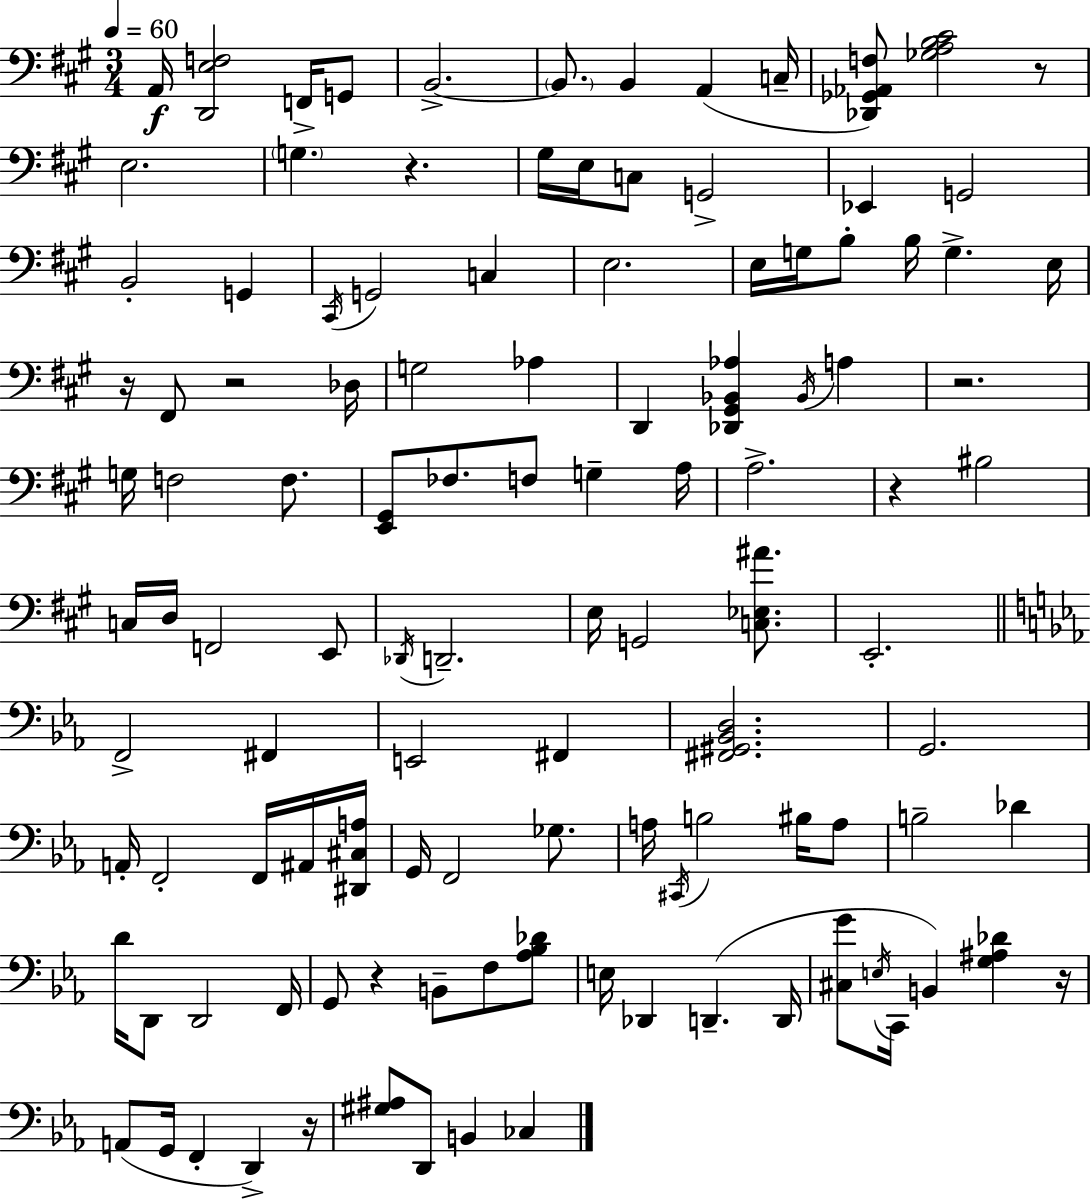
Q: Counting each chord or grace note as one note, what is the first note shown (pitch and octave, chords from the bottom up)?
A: A2